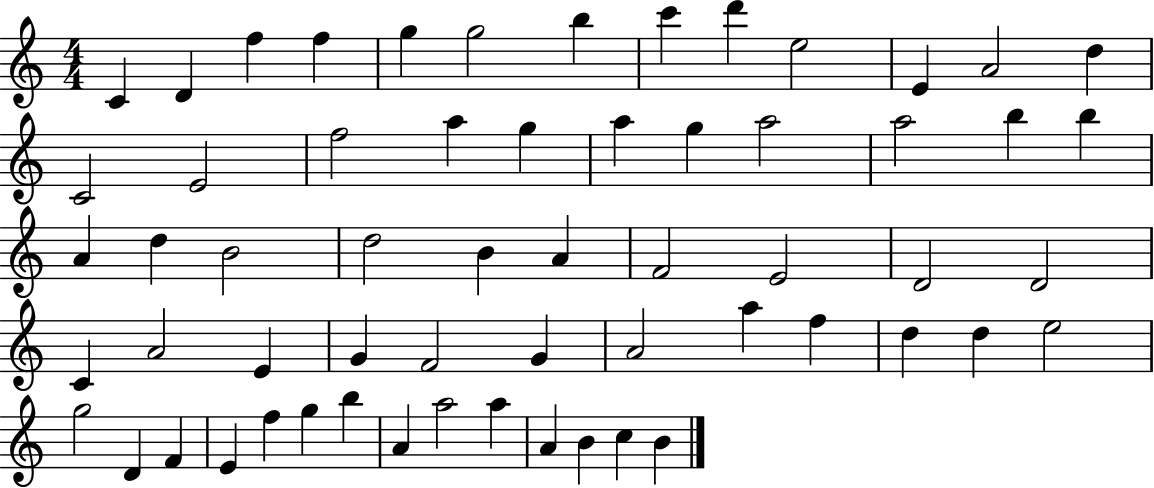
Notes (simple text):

C4/q D4/q F5/q F5/q G5/q G5/h B5/q C6/q D6/q E5/h E4/q A4/h D5/q C4/h E4/h F5/h A5/q G5/q A5/q G5/q A5/h A5/h B5/q B5/q A4/q D5/q B4/h D5/h B4/q A4/q F4/h E4/h D4/h D4/h C4/q A4/h E4/q G4/q F4/h G4/q A4/h A5/q F5/q D5/q D5/q E5/h G5/h D4/q F4/q E4/q F5/q G5/q B5/q A4/q A5/h A5/q A4/q B4/q C5/q B4/q